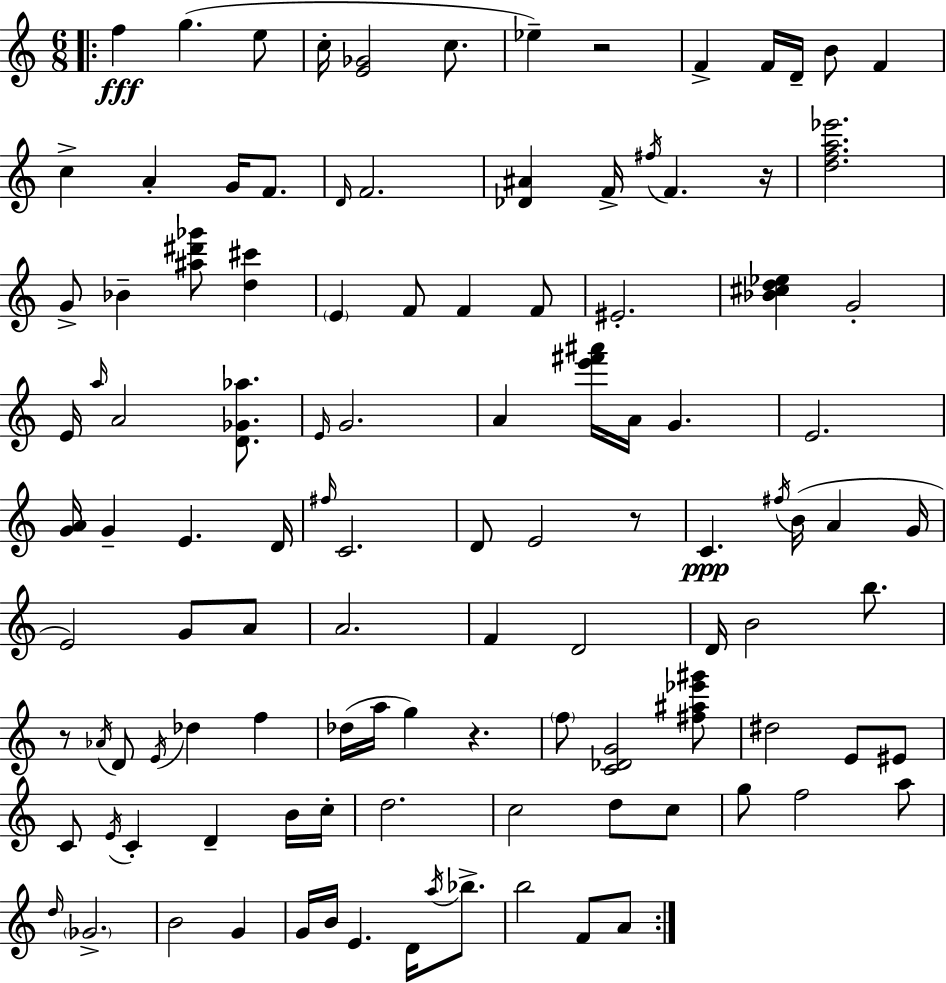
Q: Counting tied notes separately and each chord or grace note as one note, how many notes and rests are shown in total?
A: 112